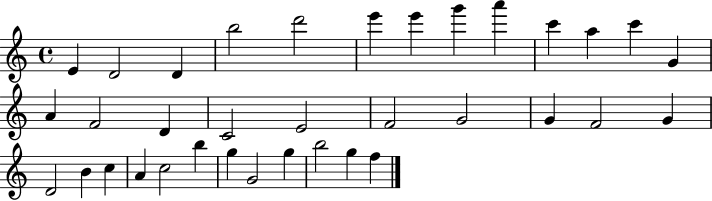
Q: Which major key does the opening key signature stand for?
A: C major